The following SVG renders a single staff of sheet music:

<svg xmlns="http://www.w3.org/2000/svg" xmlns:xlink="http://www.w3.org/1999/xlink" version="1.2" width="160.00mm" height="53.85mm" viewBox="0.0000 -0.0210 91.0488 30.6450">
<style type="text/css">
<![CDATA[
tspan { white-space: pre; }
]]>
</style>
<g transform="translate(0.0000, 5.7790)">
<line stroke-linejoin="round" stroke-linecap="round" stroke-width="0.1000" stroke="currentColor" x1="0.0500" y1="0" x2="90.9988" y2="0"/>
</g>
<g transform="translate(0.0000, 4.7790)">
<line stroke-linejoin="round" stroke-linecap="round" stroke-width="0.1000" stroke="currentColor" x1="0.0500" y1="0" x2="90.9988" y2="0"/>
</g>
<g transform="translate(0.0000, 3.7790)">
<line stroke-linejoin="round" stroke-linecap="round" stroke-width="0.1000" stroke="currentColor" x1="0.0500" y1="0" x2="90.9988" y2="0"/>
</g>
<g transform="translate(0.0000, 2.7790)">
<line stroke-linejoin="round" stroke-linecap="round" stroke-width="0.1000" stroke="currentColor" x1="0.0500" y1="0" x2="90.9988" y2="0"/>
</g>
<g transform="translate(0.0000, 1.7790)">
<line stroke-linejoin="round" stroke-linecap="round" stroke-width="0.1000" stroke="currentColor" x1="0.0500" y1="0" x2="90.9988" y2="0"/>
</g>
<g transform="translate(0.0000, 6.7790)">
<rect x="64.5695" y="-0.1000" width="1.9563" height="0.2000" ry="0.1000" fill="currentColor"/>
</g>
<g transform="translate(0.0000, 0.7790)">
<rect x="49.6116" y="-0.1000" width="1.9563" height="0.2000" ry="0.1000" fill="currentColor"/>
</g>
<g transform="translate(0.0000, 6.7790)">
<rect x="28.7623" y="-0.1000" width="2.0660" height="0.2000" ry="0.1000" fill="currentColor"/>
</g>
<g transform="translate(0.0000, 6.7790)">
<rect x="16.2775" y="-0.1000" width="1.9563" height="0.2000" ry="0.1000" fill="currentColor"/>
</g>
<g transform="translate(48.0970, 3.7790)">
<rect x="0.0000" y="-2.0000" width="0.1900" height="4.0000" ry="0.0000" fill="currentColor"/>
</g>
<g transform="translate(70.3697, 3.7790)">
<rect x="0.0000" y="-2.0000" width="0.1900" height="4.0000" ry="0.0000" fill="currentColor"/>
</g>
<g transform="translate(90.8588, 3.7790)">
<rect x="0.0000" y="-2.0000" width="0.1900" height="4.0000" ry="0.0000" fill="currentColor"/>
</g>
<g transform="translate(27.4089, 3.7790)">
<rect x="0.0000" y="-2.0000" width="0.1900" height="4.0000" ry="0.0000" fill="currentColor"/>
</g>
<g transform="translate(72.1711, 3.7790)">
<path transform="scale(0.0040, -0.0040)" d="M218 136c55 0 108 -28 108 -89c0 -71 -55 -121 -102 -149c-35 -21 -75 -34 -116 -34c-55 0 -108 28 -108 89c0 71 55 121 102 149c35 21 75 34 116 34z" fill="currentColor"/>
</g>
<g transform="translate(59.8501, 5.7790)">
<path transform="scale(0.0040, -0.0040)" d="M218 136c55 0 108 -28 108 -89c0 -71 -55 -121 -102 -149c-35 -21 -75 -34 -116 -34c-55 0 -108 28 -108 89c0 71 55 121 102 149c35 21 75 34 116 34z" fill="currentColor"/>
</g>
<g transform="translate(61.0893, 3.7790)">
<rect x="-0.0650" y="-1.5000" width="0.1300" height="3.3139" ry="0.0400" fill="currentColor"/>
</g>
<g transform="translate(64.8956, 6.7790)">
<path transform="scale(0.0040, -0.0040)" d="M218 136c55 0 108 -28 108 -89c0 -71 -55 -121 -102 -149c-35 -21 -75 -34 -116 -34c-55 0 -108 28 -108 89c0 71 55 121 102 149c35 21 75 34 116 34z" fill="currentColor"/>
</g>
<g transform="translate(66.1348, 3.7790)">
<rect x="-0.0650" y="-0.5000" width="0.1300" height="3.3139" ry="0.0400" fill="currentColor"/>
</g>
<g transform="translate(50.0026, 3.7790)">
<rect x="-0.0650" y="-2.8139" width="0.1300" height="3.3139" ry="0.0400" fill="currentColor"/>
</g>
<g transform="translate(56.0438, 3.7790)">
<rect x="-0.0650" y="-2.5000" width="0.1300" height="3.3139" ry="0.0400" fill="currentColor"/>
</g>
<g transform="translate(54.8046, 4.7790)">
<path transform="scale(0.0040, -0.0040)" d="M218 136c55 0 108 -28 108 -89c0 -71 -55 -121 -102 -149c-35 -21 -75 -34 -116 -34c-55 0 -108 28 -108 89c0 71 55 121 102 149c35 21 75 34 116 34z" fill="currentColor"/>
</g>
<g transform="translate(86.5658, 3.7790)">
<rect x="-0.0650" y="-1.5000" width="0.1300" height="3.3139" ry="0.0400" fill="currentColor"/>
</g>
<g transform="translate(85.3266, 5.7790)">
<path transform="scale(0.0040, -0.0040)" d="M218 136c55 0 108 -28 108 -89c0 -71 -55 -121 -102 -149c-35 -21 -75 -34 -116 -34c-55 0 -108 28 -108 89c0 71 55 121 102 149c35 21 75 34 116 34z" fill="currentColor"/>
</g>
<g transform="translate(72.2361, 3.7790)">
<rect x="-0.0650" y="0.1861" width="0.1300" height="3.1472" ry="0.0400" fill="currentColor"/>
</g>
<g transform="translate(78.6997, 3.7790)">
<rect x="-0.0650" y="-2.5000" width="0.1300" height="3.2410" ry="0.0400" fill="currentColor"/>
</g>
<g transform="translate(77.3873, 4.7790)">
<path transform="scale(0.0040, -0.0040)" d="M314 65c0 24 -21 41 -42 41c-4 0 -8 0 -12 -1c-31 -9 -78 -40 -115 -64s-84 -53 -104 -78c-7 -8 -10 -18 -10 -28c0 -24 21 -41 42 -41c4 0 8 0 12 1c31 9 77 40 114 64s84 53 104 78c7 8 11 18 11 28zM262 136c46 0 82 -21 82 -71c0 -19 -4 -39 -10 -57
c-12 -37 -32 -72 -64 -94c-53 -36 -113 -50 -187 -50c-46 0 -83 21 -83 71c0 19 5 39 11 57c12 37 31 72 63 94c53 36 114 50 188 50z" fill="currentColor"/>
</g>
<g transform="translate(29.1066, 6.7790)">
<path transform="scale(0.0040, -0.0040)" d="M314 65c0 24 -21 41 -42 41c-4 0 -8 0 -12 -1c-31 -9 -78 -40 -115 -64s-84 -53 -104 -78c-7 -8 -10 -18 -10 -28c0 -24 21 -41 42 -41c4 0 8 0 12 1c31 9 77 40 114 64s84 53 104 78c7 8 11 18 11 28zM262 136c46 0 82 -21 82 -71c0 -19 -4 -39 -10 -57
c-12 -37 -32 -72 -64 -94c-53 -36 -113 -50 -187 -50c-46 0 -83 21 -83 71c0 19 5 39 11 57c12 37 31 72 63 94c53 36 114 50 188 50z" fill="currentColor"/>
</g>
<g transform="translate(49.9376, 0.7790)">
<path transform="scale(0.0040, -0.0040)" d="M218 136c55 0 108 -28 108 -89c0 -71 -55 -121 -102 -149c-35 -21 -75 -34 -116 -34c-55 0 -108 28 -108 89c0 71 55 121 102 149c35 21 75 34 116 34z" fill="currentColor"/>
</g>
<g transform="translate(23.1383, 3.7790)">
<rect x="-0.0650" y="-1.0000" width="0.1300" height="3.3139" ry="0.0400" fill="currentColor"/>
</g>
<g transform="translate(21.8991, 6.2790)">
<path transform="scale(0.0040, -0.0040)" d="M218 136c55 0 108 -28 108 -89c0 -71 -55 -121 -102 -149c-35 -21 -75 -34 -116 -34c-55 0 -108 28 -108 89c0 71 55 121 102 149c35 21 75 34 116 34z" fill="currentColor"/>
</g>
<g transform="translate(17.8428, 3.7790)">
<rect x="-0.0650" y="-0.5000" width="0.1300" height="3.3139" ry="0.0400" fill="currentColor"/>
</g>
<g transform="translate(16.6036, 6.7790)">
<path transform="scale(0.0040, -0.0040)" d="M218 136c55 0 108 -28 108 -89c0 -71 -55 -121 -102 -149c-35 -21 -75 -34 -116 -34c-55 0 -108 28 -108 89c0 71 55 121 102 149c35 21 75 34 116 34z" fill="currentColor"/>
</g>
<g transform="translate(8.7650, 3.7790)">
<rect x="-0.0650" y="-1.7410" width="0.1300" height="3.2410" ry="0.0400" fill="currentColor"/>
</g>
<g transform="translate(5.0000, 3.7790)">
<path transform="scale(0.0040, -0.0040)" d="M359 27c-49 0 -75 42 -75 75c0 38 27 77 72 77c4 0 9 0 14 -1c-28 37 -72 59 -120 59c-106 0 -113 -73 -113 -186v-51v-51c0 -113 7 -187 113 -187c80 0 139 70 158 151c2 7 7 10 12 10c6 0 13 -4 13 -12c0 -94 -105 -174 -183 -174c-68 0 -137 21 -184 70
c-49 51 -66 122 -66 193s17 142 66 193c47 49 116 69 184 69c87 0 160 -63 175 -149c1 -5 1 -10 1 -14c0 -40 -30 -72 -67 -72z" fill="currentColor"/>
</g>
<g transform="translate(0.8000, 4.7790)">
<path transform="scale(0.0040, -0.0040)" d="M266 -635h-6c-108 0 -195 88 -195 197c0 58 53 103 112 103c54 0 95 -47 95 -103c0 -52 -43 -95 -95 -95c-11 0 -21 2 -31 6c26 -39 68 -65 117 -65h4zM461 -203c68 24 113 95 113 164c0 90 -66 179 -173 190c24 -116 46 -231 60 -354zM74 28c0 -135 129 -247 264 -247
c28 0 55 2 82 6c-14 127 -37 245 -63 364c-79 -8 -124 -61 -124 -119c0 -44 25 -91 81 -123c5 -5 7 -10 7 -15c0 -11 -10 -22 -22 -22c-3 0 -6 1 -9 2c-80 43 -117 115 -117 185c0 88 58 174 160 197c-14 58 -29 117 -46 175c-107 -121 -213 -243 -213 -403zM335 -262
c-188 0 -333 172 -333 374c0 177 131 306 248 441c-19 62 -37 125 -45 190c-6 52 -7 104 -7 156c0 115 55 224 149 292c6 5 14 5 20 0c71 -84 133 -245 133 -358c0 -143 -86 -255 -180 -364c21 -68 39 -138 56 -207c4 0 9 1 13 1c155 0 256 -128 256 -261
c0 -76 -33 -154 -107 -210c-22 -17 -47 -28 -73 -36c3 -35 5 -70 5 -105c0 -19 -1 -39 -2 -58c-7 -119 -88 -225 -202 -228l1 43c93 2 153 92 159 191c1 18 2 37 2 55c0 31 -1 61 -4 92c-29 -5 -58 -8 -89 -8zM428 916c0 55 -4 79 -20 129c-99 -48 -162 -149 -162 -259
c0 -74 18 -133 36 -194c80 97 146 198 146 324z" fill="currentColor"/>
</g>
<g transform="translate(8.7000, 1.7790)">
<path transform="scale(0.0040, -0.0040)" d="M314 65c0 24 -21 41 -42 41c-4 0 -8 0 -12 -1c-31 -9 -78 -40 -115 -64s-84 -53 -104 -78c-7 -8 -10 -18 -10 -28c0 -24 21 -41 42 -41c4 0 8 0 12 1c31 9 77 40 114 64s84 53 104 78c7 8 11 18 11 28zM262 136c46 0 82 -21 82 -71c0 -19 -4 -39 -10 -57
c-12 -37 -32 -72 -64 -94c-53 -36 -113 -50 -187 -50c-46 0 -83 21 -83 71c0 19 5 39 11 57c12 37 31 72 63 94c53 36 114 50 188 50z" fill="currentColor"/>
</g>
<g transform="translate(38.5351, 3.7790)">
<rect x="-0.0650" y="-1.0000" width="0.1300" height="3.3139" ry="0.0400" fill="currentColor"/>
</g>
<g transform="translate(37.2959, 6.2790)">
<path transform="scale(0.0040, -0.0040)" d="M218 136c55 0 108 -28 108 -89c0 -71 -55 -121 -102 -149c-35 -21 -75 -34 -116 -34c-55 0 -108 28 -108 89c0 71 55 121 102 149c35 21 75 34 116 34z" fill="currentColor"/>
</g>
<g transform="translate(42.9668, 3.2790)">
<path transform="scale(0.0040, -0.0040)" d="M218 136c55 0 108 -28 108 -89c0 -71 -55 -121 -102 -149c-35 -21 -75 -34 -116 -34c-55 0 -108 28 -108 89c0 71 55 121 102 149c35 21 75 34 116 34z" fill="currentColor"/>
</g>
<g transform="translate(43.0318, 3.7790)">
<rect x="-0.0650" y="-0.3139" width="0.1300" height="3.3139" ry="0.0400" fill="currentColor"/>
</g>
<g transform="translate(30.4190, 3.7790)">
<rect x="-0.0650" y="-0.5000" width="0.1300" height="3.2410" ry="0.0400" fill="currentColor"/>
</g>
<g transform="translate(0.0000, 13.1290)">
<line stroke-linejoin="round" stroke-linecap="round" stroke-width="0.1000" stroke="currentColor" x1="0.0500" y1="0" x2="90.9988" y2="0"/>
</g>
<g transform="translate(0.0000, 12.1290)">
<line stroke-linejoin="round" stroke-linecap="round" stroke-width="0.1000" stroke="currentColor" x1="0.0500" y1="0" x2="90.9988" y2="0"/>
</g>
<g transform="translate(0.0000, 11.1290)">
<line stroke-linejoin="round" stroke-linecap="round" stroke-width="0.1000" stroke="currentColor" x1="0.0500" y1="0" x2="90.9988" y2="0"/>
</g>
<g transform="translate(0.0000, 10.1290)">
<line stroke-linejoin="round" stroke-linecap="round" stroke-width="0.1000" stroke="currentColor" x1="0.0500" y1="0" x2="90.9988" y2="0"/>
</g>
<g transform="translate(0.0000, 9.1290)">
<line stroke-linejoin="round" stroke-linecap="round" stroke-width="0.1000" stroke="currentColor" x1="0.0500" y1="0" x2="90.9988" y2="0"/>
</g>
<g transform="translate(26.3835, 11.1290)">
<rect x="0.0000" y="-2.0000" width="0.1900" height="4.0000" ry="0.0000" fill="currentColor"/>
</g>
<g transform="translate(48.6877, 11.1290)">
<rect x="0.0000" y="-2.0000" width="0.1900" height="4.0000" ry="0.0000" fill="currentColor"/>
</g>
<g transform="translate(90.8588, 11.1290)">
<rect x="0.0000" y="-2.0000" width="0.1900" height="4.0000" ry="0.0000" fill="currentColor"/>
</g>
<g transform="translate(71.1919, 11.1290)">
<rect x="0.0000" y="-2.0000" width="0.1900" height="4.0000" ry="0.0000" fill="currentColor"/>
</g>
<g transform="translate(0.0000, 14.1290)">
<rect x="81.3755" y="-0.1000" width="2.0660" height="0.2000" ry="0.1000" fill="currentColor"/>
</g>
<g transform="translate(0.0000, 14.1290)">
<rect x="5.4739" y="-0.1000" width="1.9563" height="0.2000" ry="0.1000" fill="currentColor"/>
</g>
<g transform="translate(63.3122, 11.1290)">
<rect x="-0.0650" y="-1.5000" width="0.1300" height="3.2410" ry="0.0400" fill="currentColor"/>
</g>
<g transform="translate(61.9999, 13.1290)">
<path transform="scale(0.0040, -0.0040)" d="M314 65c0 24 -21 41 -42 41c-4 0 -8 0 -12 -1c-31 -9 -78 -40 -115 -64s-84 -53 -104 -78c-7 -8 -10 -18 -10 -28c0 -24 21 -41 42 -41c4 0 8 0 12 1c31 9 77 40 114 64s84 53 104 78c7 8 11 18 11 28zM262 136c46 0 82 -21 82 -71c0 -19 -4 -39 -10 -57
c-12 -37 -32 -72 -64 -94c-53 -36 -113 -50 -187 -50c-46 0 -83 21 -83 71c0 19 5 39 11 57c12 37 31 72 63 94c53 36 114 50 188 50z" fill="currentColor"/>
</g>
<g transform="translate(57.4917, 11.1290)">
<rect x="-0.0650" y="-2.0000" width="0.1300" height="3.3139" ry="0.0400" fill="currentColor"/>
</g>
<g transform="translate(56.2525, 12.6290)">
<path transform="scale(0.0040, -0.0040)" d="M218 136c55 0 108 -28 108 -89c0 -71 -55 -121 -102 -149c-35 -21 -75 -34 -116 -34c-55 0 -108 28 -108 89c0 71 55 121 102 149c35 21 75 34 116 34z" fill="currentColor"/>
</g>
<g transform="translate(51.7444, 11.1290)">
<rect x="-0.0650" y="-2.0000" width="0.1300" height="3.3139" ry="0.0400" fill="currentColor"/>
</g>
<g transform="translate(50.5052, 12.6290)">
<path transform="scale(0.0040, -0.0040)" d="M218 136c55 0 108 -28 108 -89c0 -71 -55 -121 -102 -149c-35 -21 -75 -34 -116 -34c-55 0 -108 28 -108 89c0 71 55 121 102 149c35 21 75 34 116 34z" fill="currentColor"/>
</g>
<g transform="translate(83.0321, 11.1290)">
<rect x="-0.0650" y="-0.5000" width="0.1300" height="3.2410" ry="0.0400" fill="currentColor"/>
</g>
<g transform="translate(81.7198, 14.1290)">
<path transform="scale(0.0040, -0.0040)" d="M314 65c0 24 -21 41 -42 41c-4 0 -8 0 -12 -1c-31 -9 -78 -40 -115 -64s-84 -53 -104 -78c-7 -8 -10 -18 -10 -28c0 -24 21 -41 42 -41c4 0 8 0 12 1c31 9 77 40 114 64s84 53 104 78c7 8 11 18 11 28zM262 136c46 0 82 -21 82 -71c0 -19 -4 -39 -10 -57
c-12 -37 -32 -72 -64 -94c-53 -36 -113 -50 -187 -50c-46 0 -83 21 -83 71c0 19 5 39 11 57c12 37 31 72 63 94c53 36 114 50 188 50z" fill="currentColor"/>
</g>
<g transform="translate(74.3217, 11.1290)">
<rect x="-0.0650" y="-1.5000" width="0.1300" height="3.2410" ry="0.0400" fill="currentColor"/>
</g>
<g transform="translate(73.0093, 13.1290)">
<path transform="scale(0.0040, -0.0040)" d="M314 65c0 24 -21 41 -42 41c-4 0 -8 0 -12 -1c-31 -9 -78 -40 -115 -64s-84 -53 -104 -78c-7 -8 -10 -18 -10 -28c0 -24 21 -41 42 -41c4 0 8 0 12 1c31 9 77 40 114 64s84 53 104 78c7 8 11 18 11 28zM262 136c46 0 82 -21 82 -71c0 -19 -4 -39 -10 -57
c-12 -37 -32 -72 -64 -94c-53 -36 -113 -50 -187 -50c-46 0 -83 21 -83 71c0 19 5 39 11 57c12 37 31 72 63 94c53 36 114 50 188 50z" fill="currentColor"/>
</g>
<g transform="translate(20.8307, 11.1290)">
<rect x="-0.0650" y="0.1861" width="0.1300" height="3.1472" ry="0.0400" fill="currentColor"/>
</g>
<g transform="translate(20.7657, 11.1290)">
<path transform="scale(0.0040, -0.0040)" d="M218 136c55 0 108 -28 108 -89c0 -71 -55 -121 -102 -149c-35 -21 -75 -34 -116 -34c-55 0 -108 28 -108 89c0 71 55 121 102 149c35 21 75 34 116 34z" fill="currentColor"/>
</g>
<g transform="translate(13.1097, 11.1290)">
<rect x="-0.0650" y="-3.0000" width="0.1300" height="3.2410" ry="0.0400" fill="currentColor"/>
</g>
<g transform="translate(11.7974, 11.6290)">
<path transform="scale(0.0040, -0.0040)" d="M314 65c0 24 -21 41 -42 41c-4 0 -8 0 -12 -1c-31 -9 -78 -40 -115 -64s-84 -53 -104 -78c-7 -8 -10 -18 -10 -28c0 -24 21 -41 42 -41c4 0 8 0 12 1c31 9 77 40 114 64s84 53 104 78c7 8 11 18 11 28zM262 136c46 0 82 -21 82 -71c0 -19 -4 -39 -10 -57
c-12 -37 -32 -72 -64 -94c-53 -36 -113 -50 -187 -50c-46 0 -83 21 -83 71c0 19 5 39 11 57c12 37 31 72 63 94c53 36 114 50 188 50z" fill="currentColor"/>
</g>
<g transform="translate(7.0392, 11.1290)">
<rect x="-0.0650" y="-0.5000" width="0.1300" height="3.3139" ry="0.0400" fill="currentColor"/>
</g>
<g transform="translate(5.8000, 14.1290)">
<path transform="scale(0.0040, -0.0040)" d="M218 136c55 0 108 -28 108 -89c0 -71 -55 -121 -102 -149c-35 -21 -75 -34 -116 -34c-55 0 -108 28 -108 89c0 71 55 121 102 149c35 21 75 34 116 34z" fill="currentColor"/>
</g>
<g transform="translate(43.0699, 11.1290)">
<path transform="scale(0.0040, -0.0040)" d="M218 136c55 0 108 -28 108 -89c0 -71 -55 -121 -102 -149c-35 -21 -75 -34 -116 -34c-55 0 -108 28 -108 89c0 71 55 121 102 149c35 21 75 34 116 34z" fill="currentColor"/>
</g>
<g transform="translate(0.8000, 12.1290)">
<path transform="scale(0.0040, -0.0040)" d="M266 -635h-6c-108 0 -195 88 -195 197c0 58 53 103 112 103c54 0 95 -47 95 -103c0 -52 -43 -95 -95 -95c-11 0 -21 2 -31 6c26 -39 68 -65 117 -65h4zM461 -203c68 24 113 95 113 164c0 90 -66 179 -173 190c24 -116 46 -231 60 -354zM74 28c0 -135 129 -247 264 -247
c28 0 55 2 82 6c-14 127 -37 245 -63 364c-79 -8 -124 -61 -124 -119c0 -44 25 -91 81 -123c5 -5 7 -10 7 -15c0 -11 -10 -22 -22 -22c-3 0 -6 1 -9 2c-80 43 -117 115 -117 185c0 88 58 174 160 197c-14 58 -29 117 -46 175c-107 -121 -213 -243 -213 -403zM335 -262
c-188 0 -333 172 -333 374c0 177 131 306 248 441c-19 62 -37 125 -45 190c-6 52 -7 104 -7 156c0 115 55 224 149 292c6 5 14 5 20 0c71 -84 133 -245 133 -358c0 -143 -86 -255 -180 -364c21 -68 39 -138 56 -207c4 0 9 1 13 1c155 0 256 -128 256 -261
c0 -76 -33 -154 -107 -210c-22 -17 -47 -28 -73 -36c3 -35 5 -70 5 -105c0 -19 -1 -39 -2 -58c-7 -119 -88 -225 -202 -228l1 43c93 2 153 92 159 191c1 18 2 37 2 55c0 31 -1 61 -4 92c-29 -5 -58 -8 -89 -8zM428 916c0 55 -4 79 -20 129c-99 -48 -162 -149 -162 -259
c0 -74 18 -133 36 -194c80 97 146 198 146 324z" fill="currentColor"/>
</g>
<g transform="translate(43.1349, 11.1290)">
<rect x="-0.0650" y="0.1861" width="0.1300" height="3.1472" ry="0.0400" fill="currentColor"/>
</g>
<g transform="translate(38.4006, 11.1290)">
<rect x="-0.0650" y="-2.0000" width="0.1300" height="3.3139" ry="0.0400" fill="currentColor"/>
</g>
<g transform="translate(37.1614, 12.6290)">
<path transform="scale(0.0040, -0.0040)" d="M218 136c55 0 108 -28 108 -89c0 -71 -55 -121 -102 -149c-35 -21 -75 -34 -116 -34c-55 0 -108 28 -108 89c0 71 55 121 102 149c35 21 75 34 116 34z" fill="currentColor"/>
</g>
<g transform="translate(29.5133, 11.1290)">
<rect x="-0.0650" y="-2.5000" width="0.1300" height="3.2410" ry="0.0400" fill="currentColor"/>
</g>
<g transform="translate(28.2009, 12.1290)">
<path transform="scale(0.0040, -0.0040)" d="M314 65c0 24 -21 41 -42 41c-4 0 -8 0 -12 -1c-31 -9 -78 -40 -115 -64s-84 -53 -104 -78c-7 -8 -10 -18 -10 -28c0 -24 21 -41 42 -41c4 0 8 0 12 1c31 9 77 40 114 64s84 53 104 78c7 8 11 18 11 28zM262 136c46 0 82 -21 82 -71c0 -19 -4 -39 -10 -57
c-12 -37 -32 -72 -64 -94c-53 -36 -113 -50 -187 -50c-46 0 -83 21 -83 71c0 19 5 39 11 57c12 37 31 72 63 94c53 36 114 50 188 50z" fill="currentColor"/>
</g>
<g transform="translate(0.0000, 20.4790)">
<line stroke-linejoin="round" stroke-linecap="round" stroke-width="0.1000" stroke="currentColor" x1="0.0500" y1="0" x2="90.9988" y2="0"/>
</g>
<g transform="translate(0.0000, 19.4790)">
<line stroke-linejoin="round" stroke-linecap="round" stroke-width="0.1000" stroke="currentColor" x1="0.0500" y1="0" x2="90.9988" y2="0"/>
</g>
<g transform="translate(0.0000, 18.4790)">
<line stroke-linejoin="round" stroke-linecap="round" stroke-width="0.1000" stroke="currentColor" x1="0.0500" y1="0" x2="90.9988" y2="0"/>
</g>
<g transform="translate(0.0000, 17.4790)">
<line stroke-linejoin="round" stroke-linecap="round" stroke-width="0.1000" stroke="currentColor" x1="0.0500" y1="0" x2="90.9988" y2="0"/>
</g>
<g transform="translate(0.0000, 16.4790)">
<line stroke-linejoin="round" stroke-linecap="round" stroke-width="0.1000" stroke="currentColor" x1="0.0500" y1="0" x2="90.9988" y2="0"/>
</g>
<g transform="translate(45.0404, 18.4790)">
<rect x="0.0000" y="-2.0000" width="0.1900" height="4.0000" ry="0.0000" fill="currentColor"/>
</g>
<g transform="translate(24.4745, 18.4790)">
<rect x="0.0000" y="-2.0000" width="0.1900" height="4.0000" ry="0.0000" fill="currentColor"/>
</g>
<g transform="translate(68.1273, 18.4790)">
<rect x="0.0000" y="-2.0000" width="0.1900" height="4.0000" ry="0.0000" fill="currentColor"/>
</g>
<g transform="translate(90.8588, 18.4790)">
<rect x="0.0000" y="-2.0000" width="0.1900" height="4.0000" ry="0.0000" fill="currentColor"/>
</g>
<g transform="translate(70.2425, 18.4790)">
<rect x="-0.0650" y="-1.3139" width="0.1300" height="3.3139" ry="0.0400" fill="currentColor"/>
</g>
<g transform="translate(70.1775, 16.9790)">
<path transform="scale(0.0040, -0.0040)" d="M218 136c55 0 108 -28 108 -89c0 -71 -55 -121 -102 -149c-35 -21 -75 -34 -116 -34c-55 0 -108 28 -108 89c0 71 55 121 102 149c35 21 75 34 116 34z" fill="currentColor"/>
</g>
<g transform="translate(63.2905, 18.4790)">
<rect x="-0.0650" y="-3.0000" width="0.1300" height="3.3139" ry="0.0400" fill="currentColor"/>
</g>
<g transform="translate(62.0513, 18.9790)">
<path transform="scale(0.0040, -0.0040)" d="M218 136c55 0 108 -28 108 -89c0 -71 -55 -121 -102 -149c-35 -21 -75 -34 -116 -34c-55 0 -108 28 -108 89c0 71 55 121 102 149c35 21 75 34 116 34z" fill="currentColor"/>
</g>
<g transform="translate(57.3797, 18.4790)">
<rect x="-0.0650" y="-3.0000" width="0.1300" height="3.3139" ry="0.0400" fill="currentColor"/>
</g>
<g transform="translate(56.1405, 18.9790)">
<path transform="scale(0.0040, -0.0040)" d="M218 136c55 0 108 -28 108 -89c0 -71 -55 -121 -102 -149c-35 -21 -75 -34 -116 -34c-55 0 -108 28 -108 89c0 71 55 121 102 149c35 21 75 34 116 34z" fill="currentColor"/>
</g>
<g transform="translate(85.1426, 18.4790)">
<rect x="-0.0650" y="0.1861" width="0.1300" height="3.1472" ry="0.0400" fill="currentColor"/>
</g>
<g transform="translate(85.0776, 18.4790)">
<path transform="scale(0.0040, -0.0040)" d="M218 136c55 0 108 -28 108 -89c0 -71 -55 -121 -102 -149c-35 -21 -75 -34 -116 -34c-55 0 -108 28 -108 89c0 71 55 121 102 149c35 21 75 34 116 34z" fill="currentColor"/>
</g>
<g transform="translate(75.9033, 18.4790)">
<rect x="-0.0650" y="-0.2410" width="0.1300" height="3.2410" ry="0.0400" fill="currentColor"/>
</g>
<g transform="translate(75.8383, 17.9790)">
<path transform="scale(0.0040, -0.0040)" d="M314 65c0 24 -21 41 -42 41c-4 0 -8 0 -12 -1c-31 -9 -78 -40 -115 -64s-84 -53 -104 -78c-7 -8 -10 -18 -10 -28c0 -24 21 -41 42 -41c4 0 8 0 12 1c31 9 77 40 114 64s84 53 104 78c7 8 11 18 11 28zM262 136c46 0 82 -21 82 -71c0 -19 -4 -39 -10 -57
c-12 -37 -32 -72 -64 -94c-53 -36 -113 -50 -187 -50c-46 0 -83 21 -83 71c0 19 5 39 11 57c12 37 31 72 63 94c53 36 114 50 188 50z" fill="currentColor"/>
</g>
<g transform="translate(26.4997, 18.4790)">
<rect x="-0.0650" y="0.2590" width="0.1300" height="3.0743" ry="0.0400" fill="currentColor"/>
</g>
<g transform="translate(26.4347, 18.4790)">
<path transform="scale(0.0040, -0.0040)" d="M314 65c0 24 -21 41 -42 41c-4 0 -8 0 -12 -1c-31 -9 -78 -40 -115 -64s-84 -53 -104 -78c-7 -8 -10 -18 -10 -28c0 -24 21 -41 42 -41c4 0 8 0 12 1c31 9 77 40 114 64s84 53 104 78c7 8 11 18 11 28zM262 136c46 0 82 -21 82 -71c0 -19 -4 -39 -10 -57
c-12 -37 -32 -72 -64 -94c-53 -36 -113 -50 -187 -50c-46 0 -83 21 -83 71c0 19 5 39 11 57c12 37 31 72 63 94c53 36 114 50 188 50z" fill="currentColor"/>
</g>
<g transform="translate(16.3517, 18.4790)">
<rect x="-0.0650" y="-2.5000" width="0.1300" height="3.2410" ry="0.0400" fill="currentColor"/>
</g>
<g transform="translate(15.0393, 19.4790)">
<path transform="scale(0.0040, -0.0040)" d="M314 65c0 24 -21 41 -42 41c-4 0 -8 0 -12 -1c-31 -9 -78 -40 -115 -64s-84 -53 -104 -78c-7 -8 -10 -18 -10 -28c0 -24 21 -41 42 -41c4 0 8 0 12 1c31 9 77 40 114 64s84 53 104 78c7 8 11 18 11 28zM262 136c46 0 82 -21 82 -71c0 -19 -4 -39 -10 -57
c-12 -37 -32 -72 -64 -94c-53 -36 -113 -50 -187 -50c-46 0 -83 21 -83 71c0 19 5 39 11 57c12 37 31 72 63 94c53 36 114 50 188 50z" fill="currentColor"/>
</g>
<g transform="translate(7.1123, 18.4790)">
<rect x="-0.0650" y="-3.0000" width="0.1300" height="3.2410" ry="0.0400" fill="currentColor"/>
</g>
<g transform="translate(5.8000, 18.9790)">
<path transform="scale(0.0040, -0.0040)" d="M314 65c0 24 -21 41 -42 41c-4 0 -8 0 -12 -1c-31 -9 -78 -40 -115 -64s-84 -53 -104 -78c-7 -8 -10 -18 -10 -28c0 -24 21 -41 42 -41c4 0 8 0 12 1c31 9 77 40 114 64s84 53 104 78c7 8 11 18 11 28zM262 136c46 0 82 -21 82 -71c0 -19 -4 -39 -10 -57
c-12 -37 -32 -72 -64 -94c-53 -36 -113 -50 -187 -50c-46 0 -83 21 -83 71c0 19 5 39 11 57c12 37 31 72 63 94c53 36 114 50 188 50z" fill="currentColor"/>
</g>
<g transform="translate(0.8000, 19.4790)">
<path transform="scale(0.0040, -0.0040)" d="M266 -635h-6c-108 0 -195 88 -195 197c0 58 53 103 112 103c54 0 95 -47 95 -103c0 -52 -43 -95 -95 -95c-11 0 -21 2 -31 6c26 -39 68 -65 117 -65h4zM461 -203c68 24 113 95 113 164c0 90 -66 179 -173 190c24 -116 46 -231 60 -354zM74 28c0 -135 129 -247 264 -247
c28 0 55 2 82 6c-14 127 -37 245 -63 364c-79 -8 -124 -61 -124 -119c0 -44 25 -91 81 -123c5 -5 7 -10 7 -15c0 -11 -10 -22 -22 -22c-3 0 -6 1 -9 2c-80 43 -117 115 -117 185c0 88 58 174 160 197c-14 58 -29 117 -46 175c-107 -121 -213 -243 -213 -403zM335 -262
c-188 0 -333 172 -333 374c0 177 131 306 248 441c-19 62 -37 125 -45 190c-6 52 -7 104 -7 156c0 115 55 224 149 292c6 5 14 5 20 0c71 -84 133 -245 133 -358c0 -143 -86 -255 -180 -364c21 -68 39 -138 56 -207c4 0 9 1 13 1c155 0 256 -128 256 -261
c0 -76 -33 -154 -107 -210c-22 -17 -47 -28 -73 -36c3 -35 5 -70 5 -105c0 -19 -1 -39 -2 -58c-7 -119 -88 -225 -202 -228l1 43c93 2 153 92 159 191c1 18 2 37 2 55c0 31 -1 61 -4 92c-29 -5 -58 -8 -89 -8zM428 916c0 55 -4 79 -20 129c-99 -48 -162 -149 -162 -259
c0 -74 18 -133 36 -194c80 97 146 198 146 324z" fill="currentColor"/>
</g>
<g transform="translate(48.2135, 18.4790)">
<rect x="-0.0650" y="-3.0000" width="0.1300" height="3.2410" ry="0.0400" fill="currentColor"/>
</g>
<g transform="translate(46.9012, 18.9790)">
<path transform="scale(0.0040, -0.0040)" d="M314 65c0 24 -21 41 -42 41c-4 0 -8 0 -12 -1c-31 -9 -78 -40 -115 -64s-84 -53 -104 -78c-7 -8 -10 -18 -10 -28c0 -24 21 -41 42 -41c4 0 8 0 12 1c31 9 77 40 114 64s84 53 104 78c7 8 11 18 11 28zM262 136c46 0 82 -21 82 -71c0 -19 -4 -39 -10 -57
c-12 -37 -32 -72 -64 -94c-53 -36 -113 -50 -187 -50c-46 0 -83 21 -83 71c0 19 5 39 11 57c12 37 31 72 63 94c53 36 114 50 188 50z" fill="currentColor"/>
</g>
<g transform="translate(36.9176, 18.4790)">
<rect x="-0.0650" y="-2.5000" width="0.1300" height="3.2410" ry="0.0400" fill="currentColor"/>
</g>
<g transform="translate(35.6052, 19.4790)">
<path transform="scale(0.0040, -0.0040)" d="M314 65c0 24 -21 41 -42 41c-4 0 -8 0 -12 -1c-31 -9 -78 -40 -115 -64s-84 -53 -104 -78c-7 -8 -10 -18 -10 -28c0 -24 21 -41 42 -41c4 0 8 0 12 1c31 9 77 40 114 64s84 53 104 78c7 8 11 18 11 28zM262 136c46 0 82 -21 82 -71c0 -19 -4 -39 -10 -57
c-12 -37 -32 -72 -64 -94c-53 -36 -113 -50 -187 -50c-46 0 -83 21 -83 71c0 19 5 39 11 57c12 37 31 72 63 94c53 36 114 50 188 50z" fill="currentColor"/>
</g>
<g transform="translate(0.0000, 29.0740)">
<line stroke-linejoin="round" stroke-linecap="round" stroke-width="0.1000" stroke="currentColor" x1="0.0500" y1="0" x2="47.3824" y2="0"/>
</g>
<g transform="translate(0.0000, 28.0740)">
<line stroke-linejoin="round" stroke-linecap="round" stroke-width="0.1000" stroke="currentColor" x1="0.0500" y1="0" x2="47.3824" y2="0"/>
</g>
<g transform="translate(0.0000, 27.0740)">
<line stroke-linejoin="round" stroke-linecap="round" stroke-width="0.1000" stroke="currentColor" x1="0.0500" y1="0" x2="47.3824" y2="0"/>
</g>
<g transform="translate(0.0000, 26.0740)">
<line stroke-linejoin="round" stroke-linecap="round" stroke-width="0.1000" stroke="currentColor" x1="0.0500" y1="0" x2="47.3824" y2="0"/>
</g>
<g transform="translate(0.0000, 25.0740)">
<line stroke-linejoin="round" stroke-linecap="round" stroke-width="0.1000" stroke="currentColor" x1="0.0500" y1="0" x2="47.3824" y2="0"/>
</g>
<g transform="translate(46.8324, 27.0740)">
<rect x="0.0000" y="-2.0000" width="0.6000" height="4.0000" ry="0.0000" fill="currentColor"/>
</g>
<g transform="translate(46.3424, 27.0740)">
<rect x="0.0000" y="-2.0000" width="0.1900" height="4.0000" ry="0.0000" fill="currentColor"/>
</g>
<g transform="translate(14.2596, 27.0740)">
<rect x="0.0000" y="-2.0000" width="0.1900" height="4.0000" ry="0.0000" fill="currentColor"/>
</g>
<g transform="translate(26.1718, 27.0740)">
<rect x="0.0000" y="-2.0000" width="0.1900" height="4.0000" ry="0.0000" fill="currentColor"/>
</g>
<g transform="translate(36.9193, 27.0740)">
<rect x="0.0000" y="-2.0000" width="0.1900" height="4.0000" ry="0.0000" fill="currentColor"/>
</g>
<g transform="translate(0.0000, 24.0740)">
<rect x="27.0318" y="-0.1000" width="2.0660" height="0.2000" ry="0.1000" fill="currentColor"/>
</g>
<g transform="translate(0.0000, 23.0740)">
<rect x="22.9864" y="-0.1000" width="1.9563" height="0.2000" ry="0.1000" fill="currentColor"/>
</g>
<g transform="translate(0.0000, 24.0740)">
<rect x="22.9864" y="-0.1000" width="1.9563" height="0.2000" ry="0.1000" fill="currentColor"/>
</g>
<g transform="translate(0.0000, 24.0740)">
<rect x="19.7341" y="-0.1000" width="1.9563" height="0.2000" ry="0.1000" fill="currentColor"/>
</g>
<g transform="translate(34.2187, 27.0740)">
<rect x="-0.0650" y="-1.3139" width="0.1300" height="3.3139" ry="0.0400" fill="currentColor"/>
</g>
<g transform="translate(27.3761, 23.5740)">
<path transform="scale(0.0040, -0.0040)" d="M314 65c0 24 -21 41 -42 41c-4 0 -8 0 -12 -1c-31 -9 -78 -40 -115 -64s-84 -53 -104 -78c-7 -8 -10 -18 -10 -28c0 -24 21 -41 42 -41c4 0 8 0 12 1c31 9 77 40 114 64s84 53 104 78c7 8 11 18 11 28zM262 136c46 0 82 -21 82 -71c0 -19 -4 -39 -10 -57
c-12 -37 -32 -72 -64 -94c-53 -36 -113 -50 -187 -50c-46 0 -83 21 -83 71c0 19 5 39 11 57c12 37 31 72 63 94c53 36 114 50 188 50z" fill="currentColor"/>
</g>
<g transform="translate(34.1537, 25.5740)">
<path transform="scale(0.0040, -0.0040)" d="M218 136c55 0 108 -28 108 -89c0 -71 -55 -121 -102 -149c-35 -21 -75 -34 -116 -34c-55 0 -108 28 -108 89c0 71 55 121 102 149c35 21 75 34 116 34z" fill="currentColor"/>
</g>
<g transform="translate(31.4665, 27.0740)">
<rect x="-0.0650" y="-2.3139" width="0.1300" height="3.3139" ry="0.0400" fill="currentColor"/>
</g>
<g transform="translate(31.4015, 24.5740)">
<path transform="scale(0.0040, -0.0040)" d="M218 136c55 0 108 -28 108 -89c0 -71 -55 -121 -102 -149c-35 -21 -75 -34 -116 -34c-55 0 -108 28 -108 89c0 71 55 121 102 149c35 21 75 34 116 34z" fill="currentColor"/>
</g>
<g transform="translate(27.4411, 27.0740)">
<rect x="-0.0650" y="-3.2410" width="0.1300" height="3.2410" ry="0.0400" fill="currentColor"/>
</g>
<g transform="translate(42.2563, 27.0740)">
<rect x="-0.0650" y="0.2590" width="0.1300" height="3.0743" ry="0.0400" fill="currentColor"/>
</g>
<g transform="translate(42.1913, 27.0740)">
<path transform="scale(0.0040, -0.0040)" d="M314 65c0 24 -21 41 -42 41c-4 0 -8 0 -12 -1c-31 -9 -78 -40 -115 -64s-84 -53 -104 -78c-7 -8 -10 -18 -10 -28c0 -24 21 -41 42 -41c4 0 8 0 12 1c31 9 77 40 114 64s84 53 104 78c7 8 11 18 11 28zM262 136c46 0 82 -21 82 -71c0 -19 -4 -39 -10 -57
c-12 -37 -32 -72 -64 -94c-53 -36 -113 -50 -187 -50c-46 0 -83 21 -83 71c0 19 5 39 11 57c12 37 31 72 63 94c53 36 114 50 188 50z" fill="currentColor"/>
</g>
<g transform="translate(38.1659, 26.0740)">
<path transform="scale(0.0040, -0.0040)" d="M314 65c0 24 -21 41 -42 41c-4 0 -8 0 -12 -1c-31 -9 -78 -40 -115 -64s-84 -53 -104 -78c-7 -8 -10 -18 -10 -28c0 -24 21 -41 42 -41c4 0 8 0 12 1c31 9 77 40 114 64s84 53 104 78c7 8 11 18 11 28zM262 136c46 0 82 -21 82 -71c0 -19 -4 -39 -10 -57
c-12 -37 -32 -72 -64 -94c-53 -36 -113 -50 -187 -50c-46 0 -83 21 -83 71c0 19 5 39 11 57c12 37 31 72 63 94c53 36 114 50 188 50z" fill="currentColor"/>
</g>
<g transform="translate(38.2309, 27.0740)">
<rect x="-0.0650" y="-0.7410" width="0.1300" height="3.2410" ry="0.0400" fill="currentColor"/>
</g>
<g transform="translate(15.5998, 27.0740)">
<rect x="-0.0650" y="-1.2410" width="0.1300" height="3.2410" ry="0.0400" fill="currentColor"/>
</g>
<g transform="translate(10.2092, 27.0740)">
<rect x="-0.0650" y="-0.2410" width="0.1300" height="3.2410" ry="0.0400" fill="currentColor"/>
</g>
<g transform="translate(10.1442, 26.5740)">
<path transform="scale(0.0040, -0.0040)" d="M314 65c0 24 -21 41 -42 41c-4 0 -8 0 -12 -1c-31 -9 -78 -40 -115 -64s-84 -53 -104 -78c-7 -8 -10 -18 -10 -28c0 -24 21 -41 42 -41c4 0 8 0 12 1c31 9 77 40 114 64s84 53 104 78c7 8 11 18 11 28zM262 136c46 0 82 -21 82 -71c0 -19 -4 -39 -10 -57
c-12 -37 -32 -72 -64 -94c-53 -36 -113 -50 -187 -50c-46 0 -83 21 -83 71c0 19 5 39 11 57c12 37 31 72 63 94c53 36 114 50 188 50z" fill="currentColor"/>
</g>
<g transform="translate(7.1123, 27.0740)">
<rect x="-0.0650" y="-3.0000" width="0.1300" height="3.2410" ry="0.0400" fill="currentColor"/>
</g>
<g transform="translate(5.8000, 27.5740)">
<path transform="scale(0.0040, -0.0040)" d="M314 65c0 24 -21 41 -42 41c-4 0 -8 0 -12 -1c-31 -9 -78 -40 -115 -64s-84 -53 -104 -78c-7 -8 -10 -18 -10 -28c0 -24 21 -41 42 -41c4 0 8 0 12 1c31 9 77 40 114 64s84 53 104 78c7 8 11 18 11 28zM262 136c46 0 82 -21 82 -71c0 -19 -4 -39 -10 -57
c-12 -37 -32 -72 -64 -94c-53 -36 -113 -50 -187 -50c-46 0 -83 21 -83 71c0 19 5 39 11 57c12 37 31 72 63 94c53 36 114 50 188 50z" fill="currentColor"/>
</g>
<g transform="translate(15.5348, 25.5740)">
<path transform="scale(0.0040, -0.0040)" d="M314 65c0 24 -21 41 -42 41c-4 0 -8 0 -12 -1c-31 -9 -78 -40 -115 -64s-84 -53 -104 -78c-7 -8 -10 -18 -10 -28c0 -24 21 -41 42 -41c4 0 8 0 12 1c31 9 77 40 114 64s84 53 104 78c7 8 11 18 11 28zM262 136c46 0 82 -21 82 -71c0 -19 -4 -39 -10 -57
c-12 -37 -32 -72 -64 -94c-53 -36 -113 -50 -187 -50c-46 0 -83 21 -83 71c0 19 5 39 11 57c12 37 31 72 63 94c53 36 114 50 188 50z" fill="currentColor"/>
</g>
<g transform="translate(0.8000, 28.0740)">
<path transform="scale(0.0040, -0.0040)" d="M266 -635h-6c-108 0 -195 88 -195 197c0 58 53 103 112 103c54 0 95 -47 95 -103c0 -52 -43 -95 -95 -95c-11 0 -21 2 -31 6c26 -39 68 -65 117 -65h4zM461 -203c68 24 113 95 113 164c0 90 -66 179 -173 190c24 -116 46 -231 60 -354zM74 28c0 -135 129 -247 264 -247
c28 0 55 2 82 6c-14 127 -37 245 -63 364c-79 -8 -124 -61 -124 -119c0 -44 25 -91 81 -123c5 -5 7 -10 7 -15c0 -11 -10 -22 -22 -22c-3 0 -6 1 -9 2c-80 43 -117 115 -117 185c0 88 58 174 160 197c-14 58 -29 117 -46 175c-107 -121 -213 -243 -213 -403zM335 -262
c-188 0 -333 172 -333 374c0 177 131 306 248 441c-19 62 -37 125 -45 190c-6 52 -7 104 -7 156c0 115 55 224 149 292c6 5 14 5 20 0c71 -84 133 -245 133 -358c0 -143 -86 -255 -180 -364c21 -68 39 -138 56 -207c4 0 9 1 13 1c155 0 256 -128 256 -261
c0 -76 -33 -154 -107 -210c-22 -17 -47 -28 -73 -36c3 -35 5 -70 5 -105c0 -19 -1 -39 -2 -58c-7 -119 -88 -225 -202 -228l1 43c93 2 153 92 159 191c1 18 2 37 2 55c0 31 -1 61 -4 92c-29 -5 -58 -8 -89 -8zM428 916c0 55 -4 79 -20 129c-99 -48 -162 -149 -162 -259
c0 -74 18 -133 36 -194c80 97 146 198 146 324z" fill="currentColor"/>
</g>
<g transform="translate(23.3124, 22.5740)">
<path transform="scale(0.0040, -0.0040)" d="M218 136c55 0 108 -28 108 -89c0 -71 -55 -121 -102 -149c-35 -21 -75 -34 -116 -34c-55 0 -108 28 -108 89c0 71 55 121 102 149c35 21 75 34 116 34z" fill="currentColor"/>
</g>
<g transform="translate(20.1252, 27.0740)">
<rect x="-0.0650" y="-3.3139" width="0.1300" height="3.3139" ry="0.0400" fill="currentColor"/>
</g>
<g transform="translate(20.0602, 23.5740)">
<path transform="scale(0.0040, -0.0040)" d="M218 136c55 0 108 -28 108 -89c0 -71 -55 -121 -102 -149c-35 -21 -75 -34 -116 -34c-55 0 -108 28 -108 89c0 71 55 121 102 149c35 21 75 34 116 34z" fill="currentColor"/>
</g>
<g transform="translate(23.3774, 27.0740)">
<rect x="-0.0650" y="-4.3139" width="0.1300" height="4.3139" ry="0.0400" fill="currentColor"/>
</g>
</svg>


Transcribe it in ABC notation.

X:1
T:
M:C
L:1/8
K:C
f4 C2 D2 | C4 D2 c2 | a2 G2 E2 C2 | B2 G4 E2 |
C2 A4 B2 | G4 F2 B2 | F2 F2 E4 | E4 C4 |
A4 G4 | B4 G4 | A4 A2 A2 | e2 c4 B2 |
A4 c4 | e4 b2 d'2 | b4 g2 e2 | d4 B4 |]